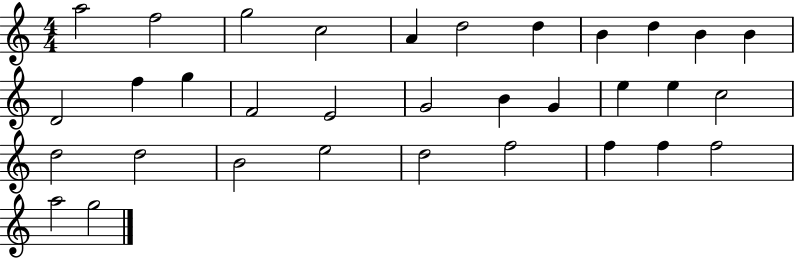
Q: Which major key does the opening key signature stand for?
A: C major